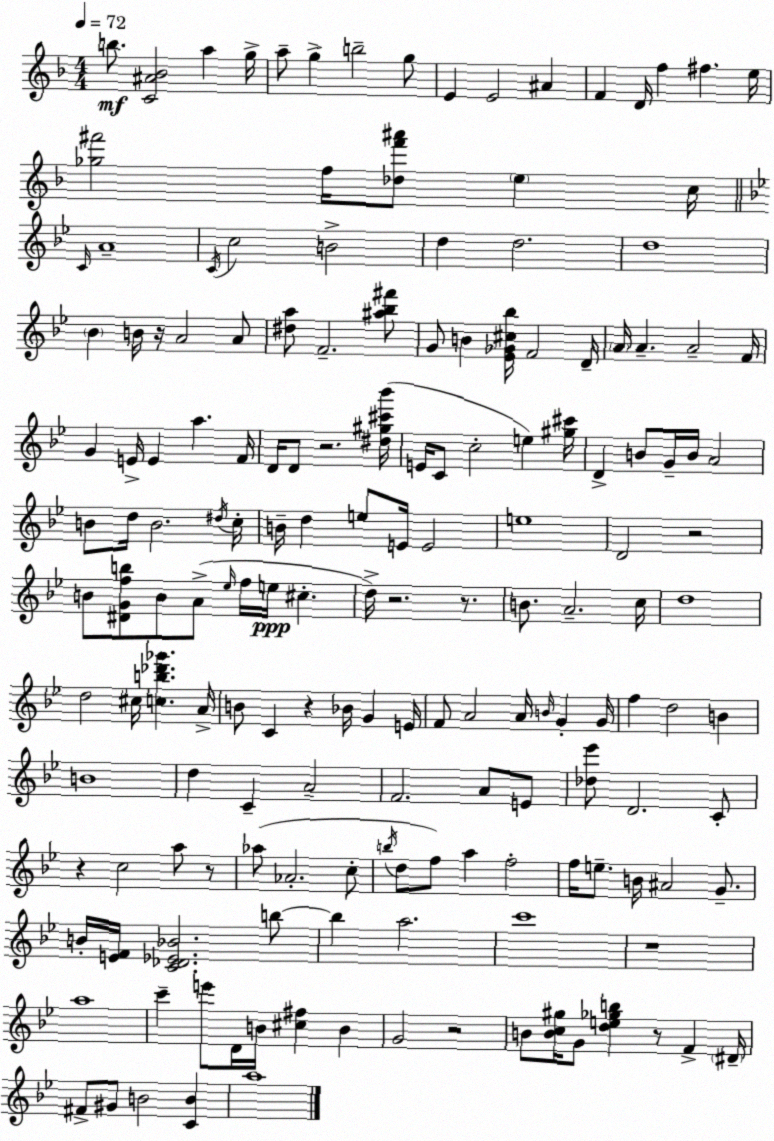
X:1
T:
M:4/4
L:1/8
Q:1/4=72
K:F
!mf!=b3/2 [C^A_B]4 =a2 !accent!g/2 | !tenuto!a !accent!g2 !tenuto!=b4 g | E2 E4 ^A2 | F2 D/2 f2 ^f3 e/2 |
[_g^f']4 =f/2 [_d^f'^a'] e2 c/2 ||
K:Bb
{C/2} !tenuto!A8 | {/C/2} c4 !accent!=B4 | d2 d6 | d8 |
B2 =B/2 z/2 A4 A | [^da] !tenuto!F6 [^ab^f'] | G =B2 [E_G^c_b]/2 F4 !tenuto!D/2 | A/2 !tenuto!A3 !tenuto!A4 F/2 |
G2 !accent!=E/2 =E2 a3 F/2 | D/2 D z6 ([^d^g^c'b']/2 | =E/2 C .c4 =e2) [^g^c']/2 | !accent!D2 =B !tenuto!G/2 =B/2 A4 |
=B d/2 =B6 {/^d/2} .c/2 | !tenuto!=B/2 d2 =e =E/2 =E4 | =e8 | D4 z4 |
=B [^DGf=b] =B (!accent!A {e/2} f/2 !ppp!=e/2 .^c3 | !accent!d/2) z6 z3/2 | =B3/2 !tenuto!A6 c/2 | d8 |
d4 ^c/2 [=c=b_d'_g']3 !accent!A/2 | =B C2 z2 _B/2 G2 =E/2 | F A4 A/2 {=B/2} .G2 G/2 | f2 d4 =B2 |
=B8 | d2 !tenuto!C2 !tenuto!A4 | F6 A =E | [_de'] =D6 .C |
z2 c4 a z | (_a ._A6 .c | {/=b/2} d f) a2 .f4 | f/2 !tenuto!=e3/2 =B/2 ^A4 !tenuto!G3/2 |
.=B/2 [=EF]/2 [C_D_E_B]6 =b- | =b2 a6 | c'8 | z8 |
a8 | !tenuto!c'2 =e' D/2 =B/2 [^c^f]2 =B2 | G4 z4 | =B [=Bc^g]/2 =G [d=e_g=b]2 z !accent!F2 !tenuto!^D/2 |
!accent!^F ^G =B4 [C=B]2 | a8 |]